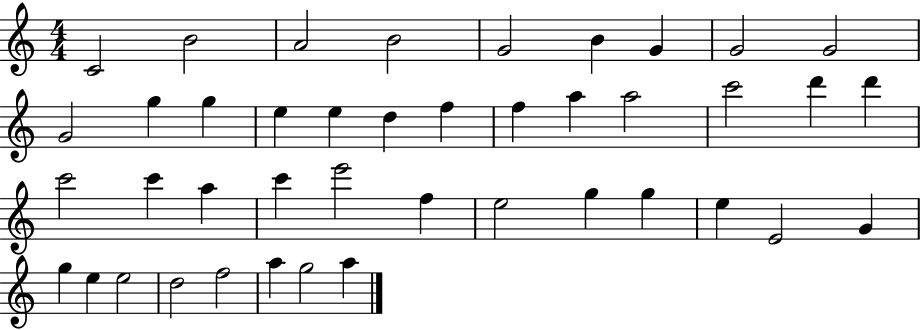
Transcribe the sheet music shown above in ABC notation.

X:1
T:
M:4/4
L:1/8
K:C
C4 B4 | A4 B4 | G4 B2 G2 | G4 G4 |
G4 g2 g2 | e2 e2 d2 f2 | f2 a2 a4 | c'4 d'2 d'2 |
c'4 c'2 a2 | c'2 e'4 f2 | e4 g2 g2 | e2 E4 G2 |
g2 e2 e4 | d4 f4 | a2 g4 a2 |]